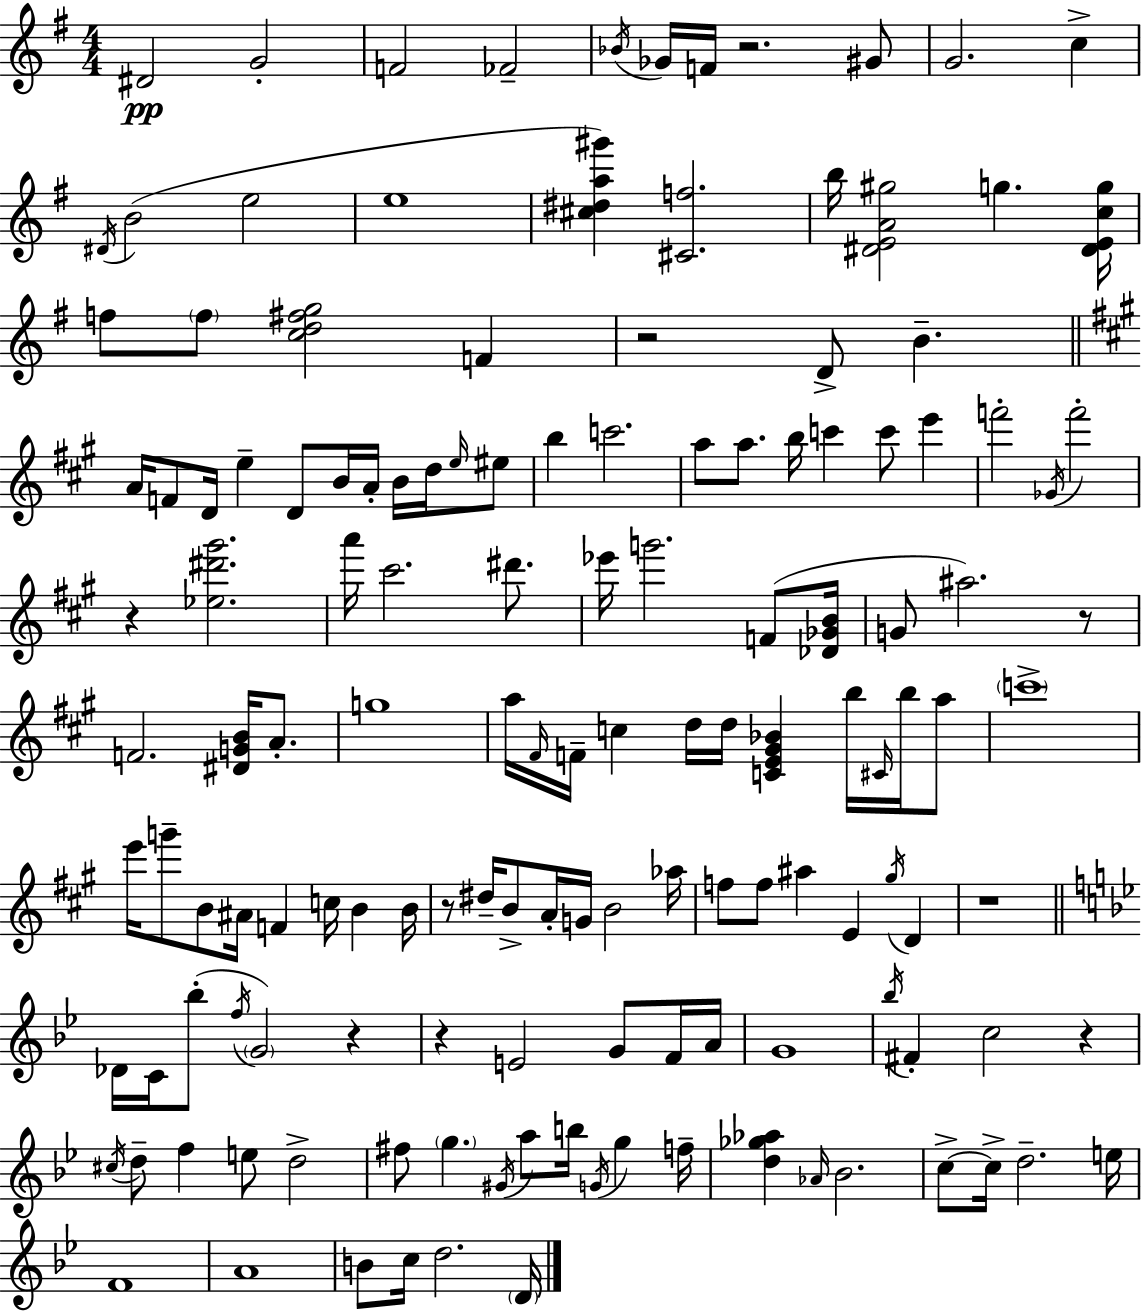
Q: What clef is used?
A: treble